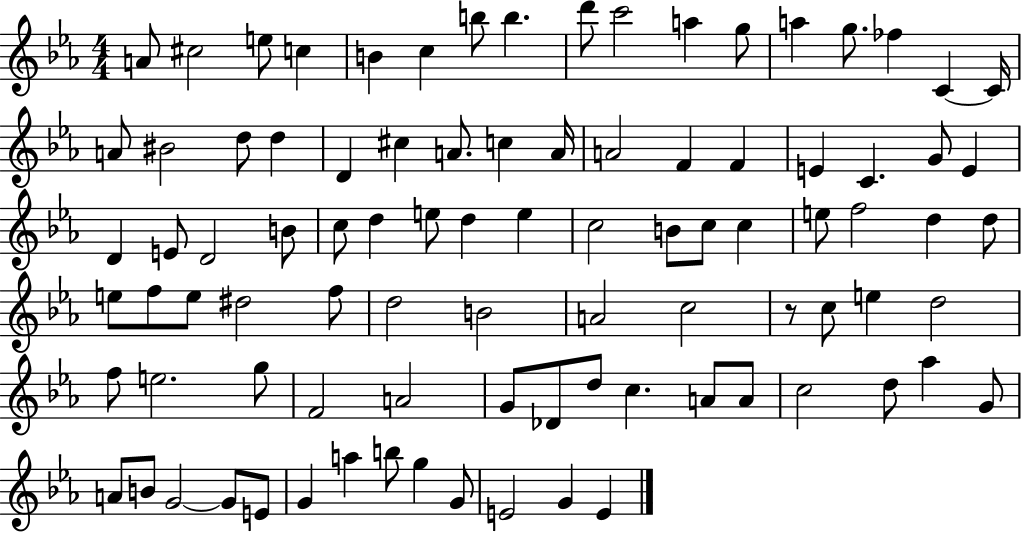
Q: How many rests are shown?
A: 1